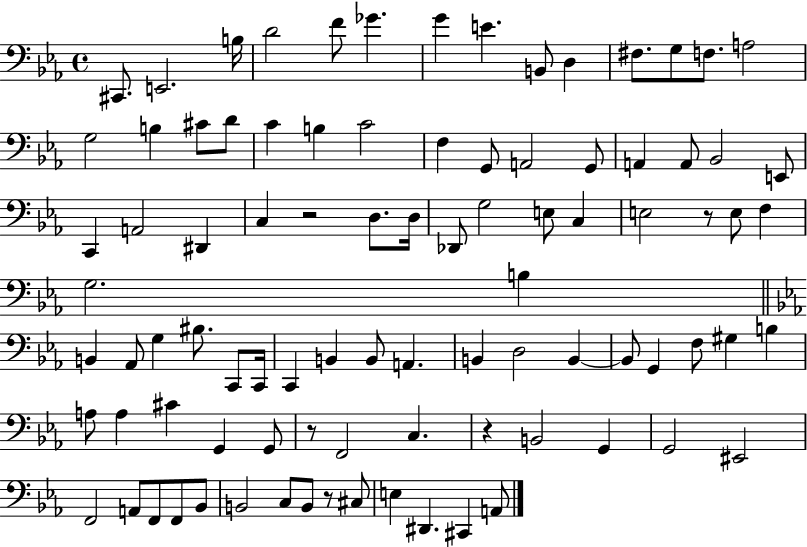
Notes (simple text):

C#2/e. E2/h. B3/s D4/h F4/e Gb4/q. G4/q E4/q. B2/e D3/q F#3/e. G3/e F3/e. A3/h G3/h B3/q C#4/e D4/e C4/q B3/q C4/h F3/q G2/e A2/h G2/e A2/q A2/e Bb2/h E2/e C2/q A2/h D#2/q C3/q R/h D3/e. D3/s Db2/e G3/h E3/e C3/q E3/h R/e E3/e F3/q G3/h. B3/q B2/q Ab2/e G3/q B#3/e. C2/e C2/s C2/q B2/q B2/e A2/q. B2/q D3/h B2/q B2/e G2/q F3/e G#3/q B3/q A3/e A3/q C#4/q G2/q G2/e R/e F2/h C3/q. R/q B2/h G2/q G2/h E#2/h F2/h A2/e F2/e F2/e Bb2/e B2/h C3/e B2/e R/e C#3/e E3/q D#2/q. C#2/q A2/e